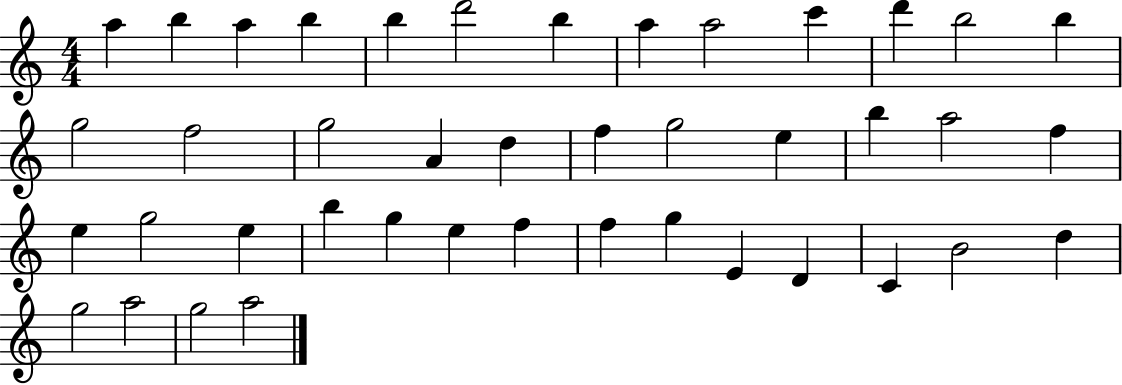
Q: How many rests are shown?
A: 0